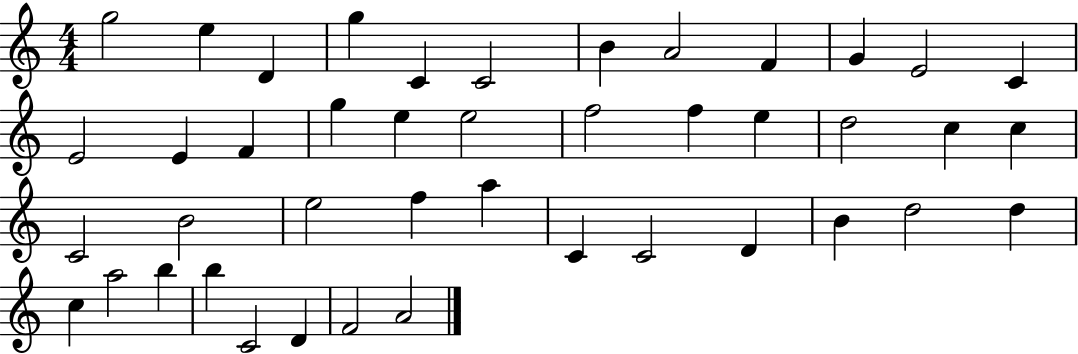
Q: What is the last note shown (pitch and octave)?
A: A4